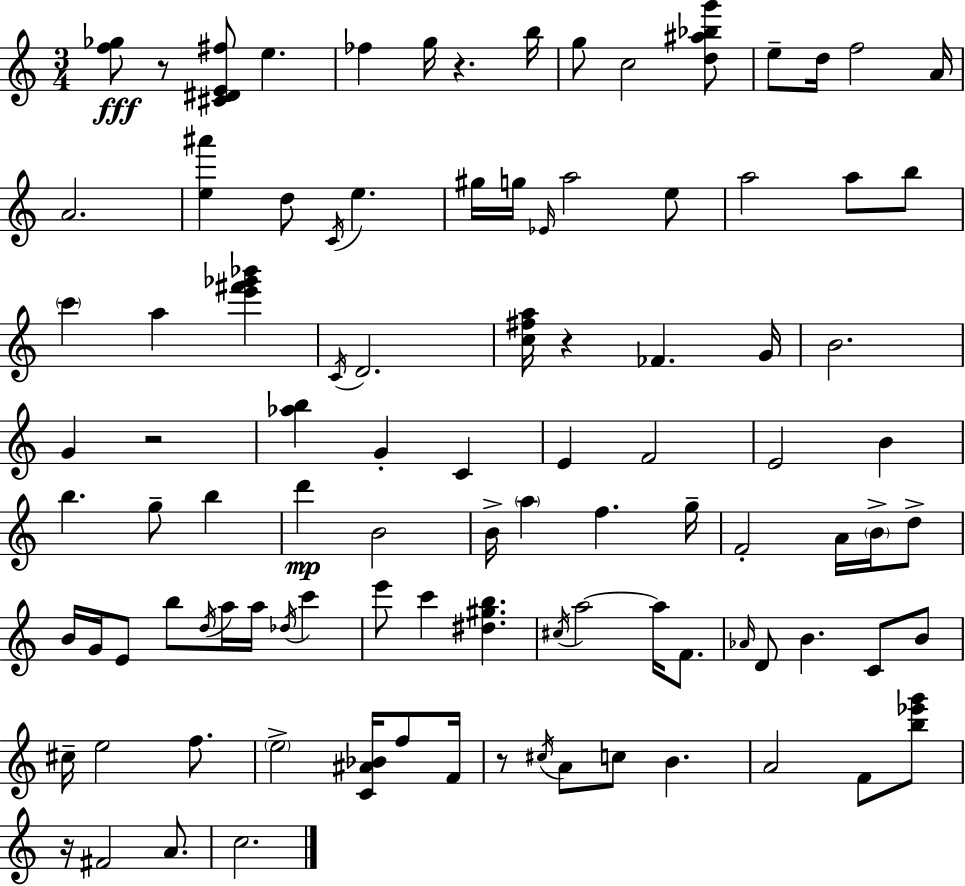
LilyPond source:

{
  \clef treble
  \numericTimeSignature
  \time 3/4
  \key c \major
  <f'' ges''>8\fff r8 <cis' dis' e' fis''>8 e''4. | fes''4 g''16 r4. b''16 | g''8 c''2 <d'' ais'' bes'' g'''>8 | e''8-- d''16 f''2 a'16 | \break a'2. | <e'' ais'''>4 d''8 \acciaccatura { c'16 } e''4. | gis''16 g''16 \grace { ees'16 } a''2 e''8 | a''2 a''8 b''8 | \break \parenthesize c'''4 a''4 <e''' fis''' ges''' bes'''>4 | \acciaccatura { c'16 } d'2. | <c'' fis'' a''>16 r4 fes'4. g'16 | b'2. | \break g'4 r2 | <aes'' b''>4 g'4-. c'4 | e'4 f'2 | e'2 b'4 | \break b''4. g''8-- b''4 | d'''4\mp b'2 | b'16-> \parenthesize a''4 f''4. g''16-- | f'2-. a'16 \parenthesize b'16-> d''8-> | \break b'16 g'16 e'8 b''8 \acciaccatura { d''16 } a''16 a''16 \acciaccatura { des''16 } c'''4 | e'''8 c'''4 <dis'' gis'' b''>4. | \acciaccatura { cis''16 } a''2~ a''16 f'8. | \grace { aes'16 } d'8 b'4. c'8 b'8 | \break cis''16-- e''2 f''8. | \parenthesize e''2-> <c' ais' bes'>16 f''8 f'16 | r8 \acciaccatura { cis''16 } a'8 c''8 b'4. | a'2 f'8 <b'' ees''' g'''>8 | \break r16 fis'2 a'8. | c''2. | \bar "|."
}